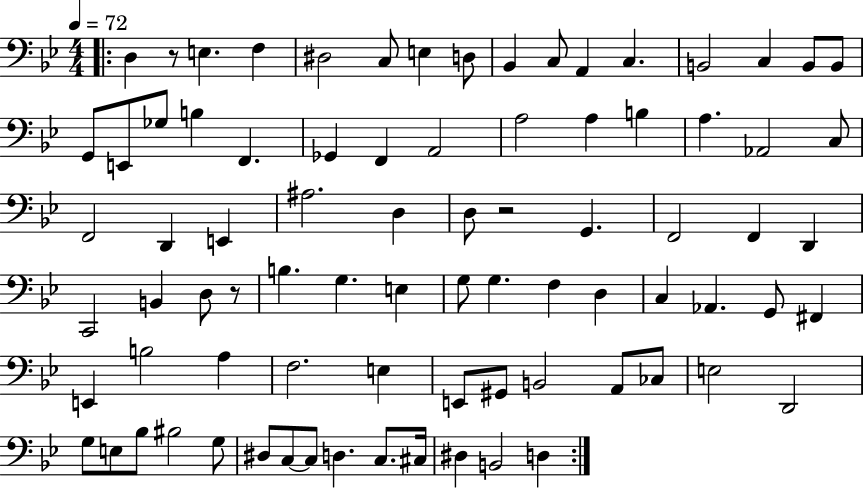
D3/q R/e E3/q. F3/q D#3/h C3/e E3/q D3/e Bb2/q C3/e A2/q C3/q. B2/h C3/q B2/e B2/e G2/e E2/e Gb3/e B3/q F2/q. Gb2/q F2/q A2/h A3/h A3/q B3/q A3/q. Ab2/h C3/e F2/h D2/q E2/q A#3/h. D3/q D3/e R/h G2/q. F2/h F2/q D2/q C2/h B2/q D3/e R/e B3/q. G3/q. E3/q G3/e G3/q. F3/q D3/q C3/q Ab2/q. G2/e F#2/q E2/q B3/h A3/q F3/h. E3/q E2/e G#2/e B2/h A2/e Cb3/e E3/h D2/h G3/e E3/e Bb3/e B#3/h G3/e D#3/e C3/e C3/e D3/q. C3/e. C#3/s D#3/q B2/h D3/q